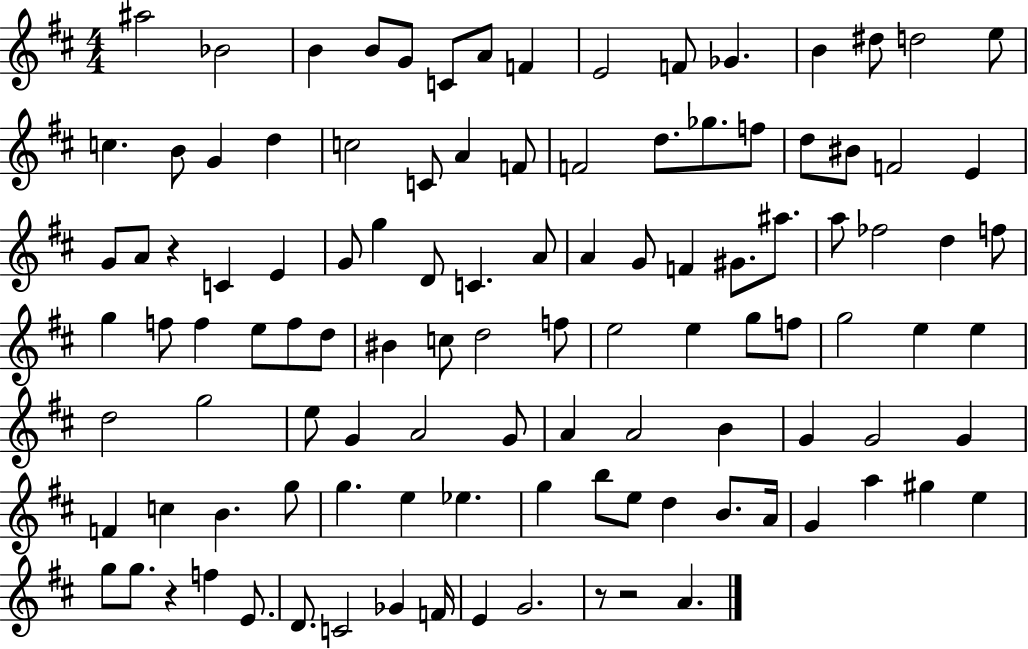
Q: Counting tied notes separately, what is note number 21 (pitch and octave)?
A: C4